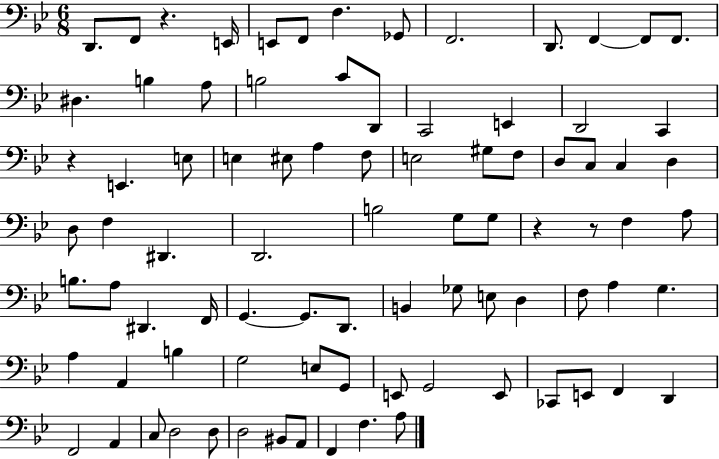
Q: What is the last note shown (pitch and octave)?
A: A3